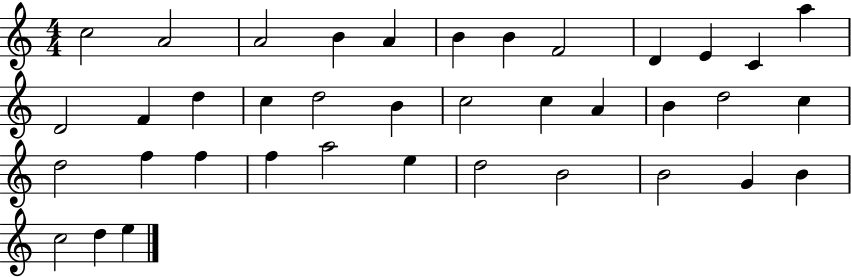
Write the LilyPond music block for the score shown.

{
  \clef treble
  \numericTimeSignature
  \time 4/4
  \key c \major
  c''2 a'2 | a'2 b'4 a'4 | b'4 b'4 f'2 | d'4 e'4 c'4 a''4 | \break d'2 f'4 d''4 | c''4 d''2 b'4 | c''2 c''4 a'4 | b'4 d''2 c''4 | \break d''2 f''4 f''4 | f''4 a''2 e''4 | d''2 b'2 | b'2 g'4 b'4 | \break c''2 d''4 e''4 | \bar "|."
}